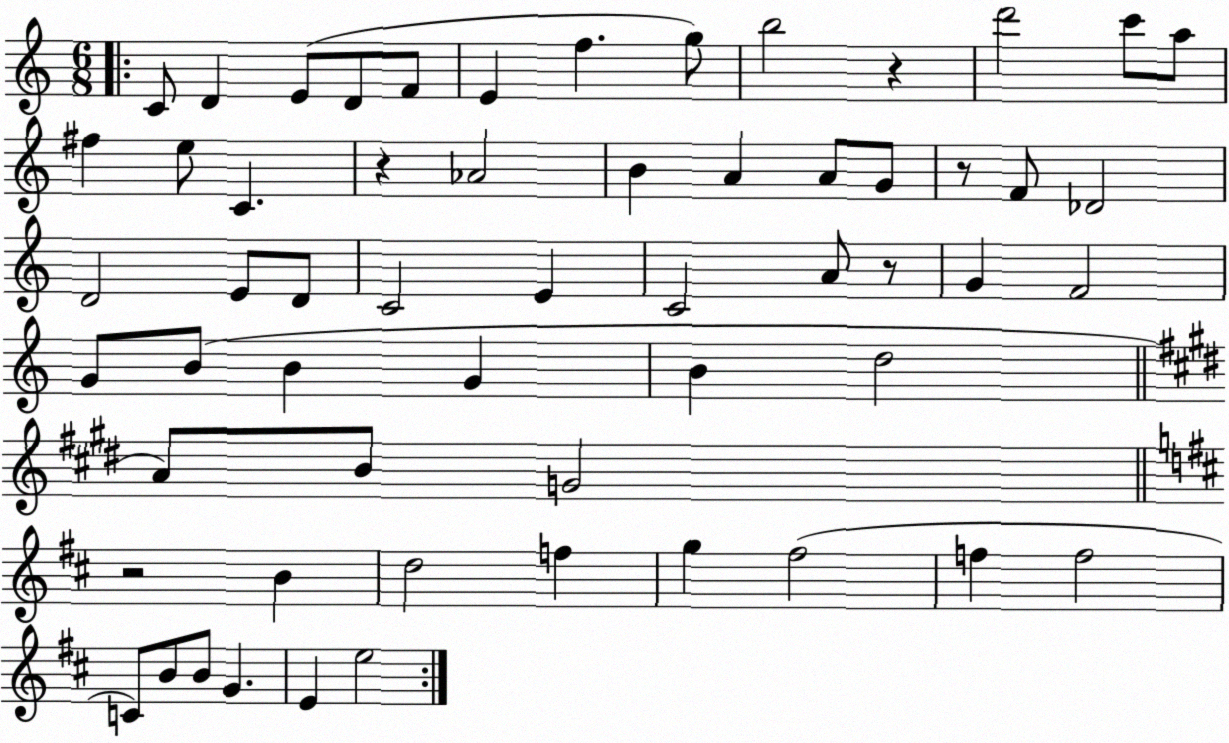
X:1
T:
M:6/8
L:1/8
K:C
|: C D2 (E D F | E2 f3 g) | b4 z2 | d'4 c' a |
^f2 e C3 | z2 _A4 | B2 A2 A G | z F _D4 |
D4 E D | C4 E2 | C4 A z | G2 F4 |
G (B B2 G2 | B2 d4 ||
K:E
A) B =G4 ||
K:D
z4 B2 | d4 =f2 | g2 (f4 | =f2 =f4 |
=C) B B G3 | E2 e4 :|